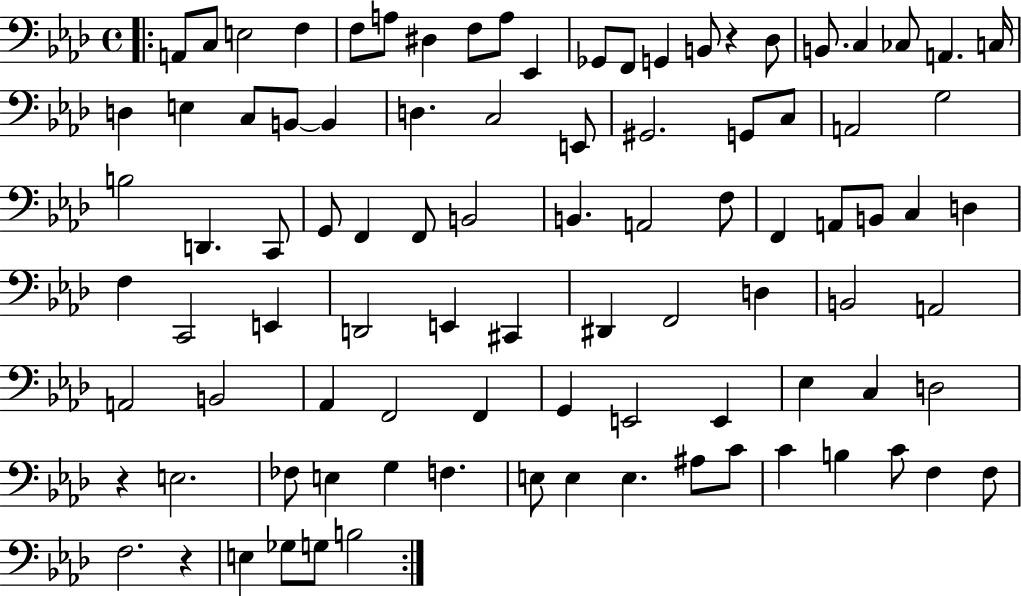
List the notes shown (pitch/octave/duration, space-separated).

A2/e C3/e E3/h F3/q F3/e A3/e D#3/q F3/e A3/e Eb2/q Gb2/e F2/e G2/q B2/e R/q Db3/e B2/e. C3/q Cb3/e A2/q. C3/s D3/q E3/q C3/e B2/e B2/q D3/q. C3/h E2/e G#2/h. G2/e C3/e A2/h G3/h B3/h D2/q. C2/e G2/e F2/q F2/e B2/h B2/q. A2/h F3/e F2/q A2/e B2/e C3/q D3/q F3/q C2/h E2/q D2/h E2/q C#2/q D#2/q F2/h D3/q B2/h A2/h A2/h B2/h Ab2/q F2/h F2/q G2/q E2/h E2/q Eb3/q C3/q D3/h R/q E3/h. Fb3/e E3/q G3/q F3/q. E3/e E3/q E3/q. A#3/e C4/e C4/q B3/q C4/e F3/q F3/e F3/h. R/q E3/q Gb3/e G3/e B3/h